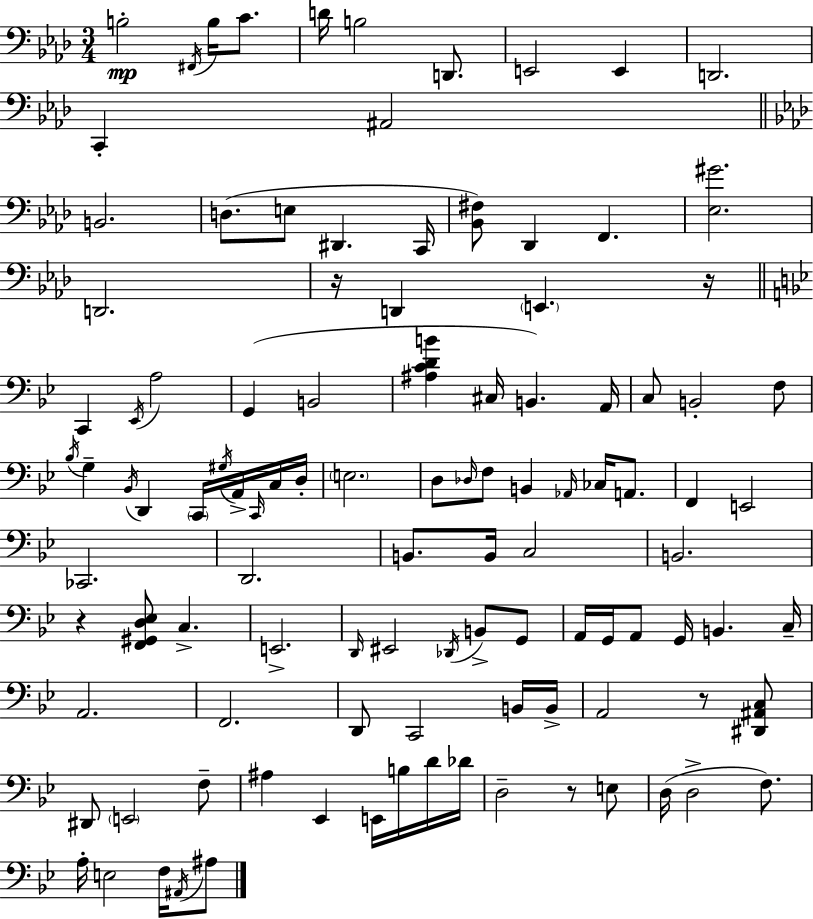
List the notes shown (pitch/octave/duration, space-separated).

B3/h {F#2/s} B3/s C4/e. D4/s B3/h D2/e. E2/h E2/q D2/h. C2/q A#2/h B2/h. D3/e. E3/e D#2/q. C2/s [Bb2,F#3]/e Db2/q F2/q. [Eb3,G#4]/h. D2/h. R/s D2/q E2/q. R/s C2/q {Eb2/s} A3/h G2/q B2/h [A#3,C4,D4,B4]/q C#3/s B2/q. A2/s C3/e B2/h F3/e {Bb3/s} G3/q {Bb2/s} D2/q C2/s {G#3/s} A2/s {C2/s} C3/s D3/s E3/h. D3/e {Db3/s} F3/e B2/q {Ab2/s} Cb3/s A2/e. F2/q E2/h Cb2/h. D2/h. B2/e. B2/s C3/h B2/h. R/q [F2,G#2,D3,Eb3]/e C3/q. E2/h. {D2/s} E#2/h {Db2/s} B2/e G2/e A2/s G2/s A2/e G2/s B2/q. C3/s A2/h. F2/h. D2/e C2/h B2/s B2/s A2/h R/e [D#2,A#2,C3]/e D#2/e E2/h F3/e A#3/q Eb2/q E2/s B3/s D4/s Db4/s D3/h R/e E3/e D3/s D3/h F3/e. A3/s E3/h F3/s {A#2/s} A#3/e